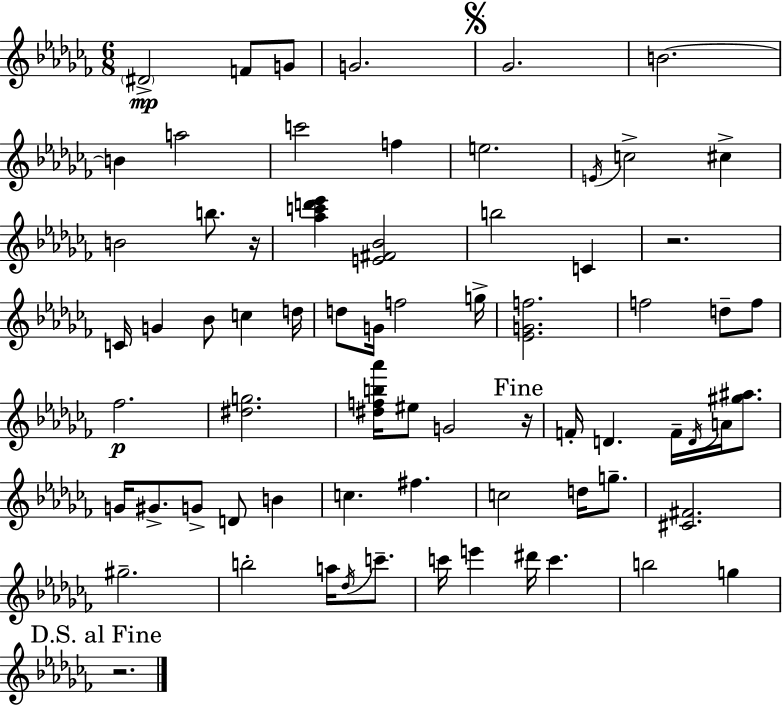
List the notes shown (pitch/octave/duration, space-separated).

D#4/h F4/e G4/e G4/h. Gb4/h. B4/h. B4/q A5/h C6/h F5/q E5/h. {E4/s} C5/h C#5/q B4/h B5/e. R/s [Ab5,C6,D6,Eb6]/q [E4,F#4,Bb4]/h B5/h C4/q R/h. C4/s G4/q Bb4/e C5/q D5/s D5/e G4/s F5/h G5/s [Eb4,G4,F5]/h. F5/h D5/e F5/e Fb5/h. [D#5,G5]/h. [D#5,F5,B5,Ab6]/s E#5/e G4/h R/s F4/s D4/q. F4/s {D4/s} A4/s [G#5,A#5]/e. G4/s G#4/e. G4/e D4/e B4/q C5/q. F#5/q. C5/h D5/s G5/e. [C#4,F#4]/h. G#5/h. B5/h A5/s {Db5/s} C6/e. C6/s E6/q D#6/s C6/q. B5/h G5/q R/h.